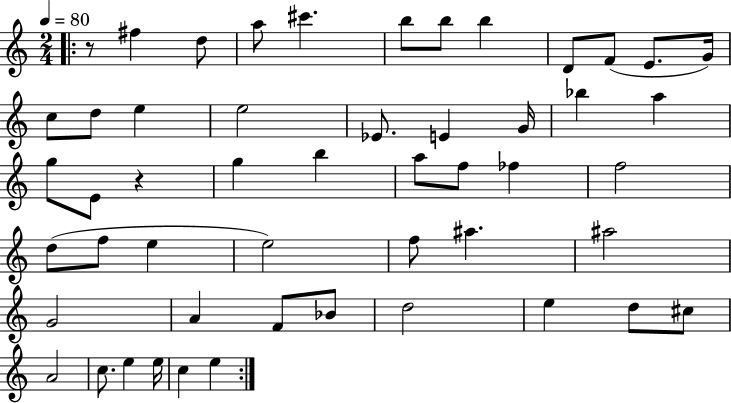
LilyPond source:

{
  \clef treble
  \numericTimeSignature
  \time 2/4
  \key c \major
  \tempo 4 = 80
  \repeat volta 2 { \bar ".|:" r8 fis''4 d''8 | a''8 cis'''4. | b''8 b''8 b''4 | d'8 f'8( e'8. g'16) | \break c''8 d''8 e''4 | e''2 | ees'8. e'4 g'16 | bes''4 a''4 | \break g''8 e'8 r4 | g''4 b''4 | a''8 f''8 fes''4 | f''2 | \break d''8( f''8 e''4 | e''2) | f''8 ais''4. | ais''2 | \break g'2 | a'4 f'8 bes'8 | d''2 | e''4 d''8 cis''8 | \break a'2 | c''8. e''4 e''16 | c''4 e''4 | }
}